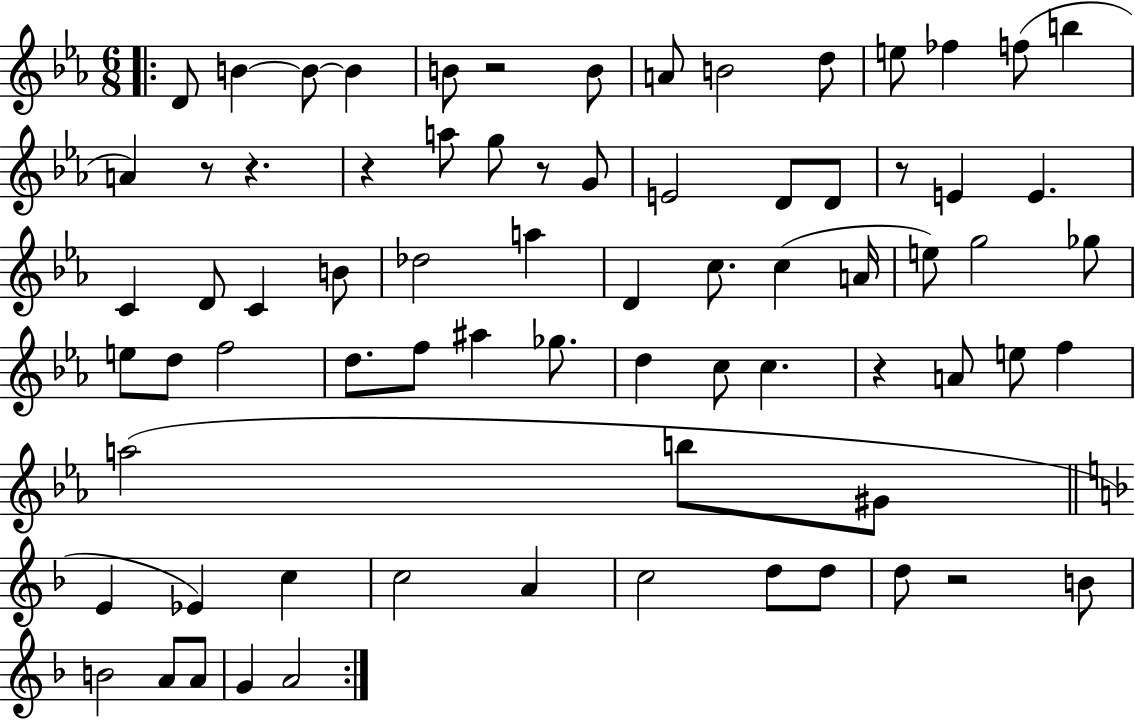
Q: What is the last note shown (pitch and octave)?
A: A4